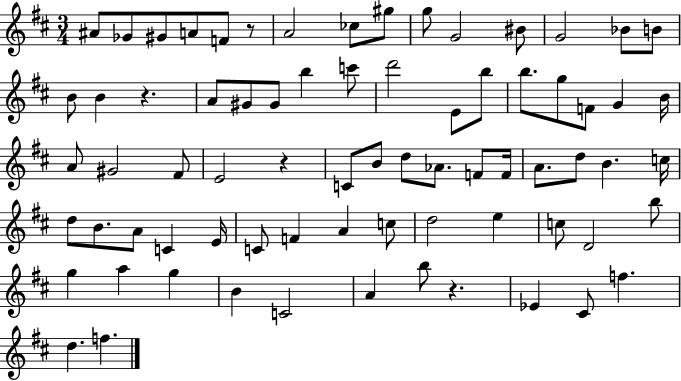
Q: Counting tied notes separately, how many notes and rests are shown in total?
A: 73